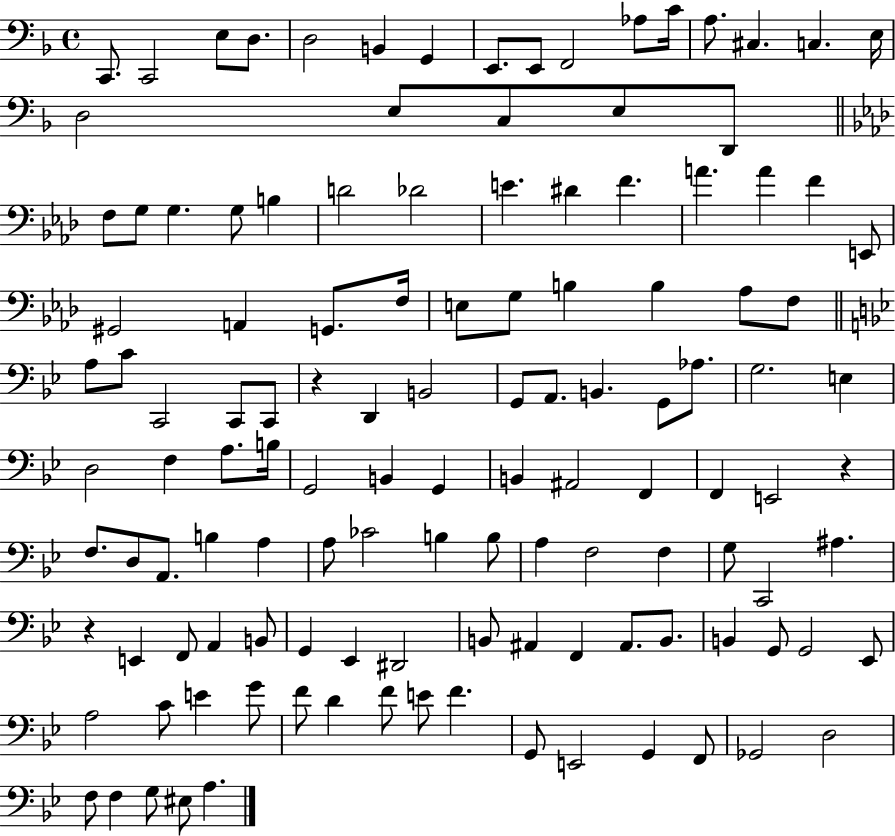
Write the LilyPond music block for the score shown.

{
  \clef bass
  \time 4/4
  \defaultTimeSignature
  \key f \major
  c,8. c,2 e8 d8. | d2 b,4 g,4 | e,8. e,8 f,2 aes8 c'16 | a8. cis4. c4. e16 | \break d2 e8 c8 e8 d,8 | \bar "||" \break \key f \minor f8 g8 g4. g8 b4 | d'2 des'2 | e'4. dis'4 f'4. | a'4. a'4 f'4 e,8 | \break gis,2 a,4 g,8. f16 | e8 g8 b4 b4 aes8 f8 | \bar "||" \break \key g \minor a8 c'8 c,2 c,8 c,8 | r4 d,4 b,2 | g,8 a,8. b,4. g,8 aes8. | g2. e4 | \break d2 f4 a8. b16 | g,2 b,4 g,4 | b,4 ais,2 f,4 | f,4 e,2 r4 | \break f8. d8 a,8. b4 a4 | a8 ces'2 b4 b8 | a4 f2 f4 | g8 c,2 ais4. | \break r4 e,4 f,8 a,4 b,8 | g,4 ees,4 dis,2 | b,8 ais,4 f,4 ais,8. b,8. | b,4 g,8 g,2 ees,8 | \break a2 c'8 e'4 g'8 | f'8 d'4 f'8 e'8 f'4. | g,8 e,2 g,4 f,8 | ges,2 d2 | \break f8 f4 g8 eis8 a4. | \bar "|."
}